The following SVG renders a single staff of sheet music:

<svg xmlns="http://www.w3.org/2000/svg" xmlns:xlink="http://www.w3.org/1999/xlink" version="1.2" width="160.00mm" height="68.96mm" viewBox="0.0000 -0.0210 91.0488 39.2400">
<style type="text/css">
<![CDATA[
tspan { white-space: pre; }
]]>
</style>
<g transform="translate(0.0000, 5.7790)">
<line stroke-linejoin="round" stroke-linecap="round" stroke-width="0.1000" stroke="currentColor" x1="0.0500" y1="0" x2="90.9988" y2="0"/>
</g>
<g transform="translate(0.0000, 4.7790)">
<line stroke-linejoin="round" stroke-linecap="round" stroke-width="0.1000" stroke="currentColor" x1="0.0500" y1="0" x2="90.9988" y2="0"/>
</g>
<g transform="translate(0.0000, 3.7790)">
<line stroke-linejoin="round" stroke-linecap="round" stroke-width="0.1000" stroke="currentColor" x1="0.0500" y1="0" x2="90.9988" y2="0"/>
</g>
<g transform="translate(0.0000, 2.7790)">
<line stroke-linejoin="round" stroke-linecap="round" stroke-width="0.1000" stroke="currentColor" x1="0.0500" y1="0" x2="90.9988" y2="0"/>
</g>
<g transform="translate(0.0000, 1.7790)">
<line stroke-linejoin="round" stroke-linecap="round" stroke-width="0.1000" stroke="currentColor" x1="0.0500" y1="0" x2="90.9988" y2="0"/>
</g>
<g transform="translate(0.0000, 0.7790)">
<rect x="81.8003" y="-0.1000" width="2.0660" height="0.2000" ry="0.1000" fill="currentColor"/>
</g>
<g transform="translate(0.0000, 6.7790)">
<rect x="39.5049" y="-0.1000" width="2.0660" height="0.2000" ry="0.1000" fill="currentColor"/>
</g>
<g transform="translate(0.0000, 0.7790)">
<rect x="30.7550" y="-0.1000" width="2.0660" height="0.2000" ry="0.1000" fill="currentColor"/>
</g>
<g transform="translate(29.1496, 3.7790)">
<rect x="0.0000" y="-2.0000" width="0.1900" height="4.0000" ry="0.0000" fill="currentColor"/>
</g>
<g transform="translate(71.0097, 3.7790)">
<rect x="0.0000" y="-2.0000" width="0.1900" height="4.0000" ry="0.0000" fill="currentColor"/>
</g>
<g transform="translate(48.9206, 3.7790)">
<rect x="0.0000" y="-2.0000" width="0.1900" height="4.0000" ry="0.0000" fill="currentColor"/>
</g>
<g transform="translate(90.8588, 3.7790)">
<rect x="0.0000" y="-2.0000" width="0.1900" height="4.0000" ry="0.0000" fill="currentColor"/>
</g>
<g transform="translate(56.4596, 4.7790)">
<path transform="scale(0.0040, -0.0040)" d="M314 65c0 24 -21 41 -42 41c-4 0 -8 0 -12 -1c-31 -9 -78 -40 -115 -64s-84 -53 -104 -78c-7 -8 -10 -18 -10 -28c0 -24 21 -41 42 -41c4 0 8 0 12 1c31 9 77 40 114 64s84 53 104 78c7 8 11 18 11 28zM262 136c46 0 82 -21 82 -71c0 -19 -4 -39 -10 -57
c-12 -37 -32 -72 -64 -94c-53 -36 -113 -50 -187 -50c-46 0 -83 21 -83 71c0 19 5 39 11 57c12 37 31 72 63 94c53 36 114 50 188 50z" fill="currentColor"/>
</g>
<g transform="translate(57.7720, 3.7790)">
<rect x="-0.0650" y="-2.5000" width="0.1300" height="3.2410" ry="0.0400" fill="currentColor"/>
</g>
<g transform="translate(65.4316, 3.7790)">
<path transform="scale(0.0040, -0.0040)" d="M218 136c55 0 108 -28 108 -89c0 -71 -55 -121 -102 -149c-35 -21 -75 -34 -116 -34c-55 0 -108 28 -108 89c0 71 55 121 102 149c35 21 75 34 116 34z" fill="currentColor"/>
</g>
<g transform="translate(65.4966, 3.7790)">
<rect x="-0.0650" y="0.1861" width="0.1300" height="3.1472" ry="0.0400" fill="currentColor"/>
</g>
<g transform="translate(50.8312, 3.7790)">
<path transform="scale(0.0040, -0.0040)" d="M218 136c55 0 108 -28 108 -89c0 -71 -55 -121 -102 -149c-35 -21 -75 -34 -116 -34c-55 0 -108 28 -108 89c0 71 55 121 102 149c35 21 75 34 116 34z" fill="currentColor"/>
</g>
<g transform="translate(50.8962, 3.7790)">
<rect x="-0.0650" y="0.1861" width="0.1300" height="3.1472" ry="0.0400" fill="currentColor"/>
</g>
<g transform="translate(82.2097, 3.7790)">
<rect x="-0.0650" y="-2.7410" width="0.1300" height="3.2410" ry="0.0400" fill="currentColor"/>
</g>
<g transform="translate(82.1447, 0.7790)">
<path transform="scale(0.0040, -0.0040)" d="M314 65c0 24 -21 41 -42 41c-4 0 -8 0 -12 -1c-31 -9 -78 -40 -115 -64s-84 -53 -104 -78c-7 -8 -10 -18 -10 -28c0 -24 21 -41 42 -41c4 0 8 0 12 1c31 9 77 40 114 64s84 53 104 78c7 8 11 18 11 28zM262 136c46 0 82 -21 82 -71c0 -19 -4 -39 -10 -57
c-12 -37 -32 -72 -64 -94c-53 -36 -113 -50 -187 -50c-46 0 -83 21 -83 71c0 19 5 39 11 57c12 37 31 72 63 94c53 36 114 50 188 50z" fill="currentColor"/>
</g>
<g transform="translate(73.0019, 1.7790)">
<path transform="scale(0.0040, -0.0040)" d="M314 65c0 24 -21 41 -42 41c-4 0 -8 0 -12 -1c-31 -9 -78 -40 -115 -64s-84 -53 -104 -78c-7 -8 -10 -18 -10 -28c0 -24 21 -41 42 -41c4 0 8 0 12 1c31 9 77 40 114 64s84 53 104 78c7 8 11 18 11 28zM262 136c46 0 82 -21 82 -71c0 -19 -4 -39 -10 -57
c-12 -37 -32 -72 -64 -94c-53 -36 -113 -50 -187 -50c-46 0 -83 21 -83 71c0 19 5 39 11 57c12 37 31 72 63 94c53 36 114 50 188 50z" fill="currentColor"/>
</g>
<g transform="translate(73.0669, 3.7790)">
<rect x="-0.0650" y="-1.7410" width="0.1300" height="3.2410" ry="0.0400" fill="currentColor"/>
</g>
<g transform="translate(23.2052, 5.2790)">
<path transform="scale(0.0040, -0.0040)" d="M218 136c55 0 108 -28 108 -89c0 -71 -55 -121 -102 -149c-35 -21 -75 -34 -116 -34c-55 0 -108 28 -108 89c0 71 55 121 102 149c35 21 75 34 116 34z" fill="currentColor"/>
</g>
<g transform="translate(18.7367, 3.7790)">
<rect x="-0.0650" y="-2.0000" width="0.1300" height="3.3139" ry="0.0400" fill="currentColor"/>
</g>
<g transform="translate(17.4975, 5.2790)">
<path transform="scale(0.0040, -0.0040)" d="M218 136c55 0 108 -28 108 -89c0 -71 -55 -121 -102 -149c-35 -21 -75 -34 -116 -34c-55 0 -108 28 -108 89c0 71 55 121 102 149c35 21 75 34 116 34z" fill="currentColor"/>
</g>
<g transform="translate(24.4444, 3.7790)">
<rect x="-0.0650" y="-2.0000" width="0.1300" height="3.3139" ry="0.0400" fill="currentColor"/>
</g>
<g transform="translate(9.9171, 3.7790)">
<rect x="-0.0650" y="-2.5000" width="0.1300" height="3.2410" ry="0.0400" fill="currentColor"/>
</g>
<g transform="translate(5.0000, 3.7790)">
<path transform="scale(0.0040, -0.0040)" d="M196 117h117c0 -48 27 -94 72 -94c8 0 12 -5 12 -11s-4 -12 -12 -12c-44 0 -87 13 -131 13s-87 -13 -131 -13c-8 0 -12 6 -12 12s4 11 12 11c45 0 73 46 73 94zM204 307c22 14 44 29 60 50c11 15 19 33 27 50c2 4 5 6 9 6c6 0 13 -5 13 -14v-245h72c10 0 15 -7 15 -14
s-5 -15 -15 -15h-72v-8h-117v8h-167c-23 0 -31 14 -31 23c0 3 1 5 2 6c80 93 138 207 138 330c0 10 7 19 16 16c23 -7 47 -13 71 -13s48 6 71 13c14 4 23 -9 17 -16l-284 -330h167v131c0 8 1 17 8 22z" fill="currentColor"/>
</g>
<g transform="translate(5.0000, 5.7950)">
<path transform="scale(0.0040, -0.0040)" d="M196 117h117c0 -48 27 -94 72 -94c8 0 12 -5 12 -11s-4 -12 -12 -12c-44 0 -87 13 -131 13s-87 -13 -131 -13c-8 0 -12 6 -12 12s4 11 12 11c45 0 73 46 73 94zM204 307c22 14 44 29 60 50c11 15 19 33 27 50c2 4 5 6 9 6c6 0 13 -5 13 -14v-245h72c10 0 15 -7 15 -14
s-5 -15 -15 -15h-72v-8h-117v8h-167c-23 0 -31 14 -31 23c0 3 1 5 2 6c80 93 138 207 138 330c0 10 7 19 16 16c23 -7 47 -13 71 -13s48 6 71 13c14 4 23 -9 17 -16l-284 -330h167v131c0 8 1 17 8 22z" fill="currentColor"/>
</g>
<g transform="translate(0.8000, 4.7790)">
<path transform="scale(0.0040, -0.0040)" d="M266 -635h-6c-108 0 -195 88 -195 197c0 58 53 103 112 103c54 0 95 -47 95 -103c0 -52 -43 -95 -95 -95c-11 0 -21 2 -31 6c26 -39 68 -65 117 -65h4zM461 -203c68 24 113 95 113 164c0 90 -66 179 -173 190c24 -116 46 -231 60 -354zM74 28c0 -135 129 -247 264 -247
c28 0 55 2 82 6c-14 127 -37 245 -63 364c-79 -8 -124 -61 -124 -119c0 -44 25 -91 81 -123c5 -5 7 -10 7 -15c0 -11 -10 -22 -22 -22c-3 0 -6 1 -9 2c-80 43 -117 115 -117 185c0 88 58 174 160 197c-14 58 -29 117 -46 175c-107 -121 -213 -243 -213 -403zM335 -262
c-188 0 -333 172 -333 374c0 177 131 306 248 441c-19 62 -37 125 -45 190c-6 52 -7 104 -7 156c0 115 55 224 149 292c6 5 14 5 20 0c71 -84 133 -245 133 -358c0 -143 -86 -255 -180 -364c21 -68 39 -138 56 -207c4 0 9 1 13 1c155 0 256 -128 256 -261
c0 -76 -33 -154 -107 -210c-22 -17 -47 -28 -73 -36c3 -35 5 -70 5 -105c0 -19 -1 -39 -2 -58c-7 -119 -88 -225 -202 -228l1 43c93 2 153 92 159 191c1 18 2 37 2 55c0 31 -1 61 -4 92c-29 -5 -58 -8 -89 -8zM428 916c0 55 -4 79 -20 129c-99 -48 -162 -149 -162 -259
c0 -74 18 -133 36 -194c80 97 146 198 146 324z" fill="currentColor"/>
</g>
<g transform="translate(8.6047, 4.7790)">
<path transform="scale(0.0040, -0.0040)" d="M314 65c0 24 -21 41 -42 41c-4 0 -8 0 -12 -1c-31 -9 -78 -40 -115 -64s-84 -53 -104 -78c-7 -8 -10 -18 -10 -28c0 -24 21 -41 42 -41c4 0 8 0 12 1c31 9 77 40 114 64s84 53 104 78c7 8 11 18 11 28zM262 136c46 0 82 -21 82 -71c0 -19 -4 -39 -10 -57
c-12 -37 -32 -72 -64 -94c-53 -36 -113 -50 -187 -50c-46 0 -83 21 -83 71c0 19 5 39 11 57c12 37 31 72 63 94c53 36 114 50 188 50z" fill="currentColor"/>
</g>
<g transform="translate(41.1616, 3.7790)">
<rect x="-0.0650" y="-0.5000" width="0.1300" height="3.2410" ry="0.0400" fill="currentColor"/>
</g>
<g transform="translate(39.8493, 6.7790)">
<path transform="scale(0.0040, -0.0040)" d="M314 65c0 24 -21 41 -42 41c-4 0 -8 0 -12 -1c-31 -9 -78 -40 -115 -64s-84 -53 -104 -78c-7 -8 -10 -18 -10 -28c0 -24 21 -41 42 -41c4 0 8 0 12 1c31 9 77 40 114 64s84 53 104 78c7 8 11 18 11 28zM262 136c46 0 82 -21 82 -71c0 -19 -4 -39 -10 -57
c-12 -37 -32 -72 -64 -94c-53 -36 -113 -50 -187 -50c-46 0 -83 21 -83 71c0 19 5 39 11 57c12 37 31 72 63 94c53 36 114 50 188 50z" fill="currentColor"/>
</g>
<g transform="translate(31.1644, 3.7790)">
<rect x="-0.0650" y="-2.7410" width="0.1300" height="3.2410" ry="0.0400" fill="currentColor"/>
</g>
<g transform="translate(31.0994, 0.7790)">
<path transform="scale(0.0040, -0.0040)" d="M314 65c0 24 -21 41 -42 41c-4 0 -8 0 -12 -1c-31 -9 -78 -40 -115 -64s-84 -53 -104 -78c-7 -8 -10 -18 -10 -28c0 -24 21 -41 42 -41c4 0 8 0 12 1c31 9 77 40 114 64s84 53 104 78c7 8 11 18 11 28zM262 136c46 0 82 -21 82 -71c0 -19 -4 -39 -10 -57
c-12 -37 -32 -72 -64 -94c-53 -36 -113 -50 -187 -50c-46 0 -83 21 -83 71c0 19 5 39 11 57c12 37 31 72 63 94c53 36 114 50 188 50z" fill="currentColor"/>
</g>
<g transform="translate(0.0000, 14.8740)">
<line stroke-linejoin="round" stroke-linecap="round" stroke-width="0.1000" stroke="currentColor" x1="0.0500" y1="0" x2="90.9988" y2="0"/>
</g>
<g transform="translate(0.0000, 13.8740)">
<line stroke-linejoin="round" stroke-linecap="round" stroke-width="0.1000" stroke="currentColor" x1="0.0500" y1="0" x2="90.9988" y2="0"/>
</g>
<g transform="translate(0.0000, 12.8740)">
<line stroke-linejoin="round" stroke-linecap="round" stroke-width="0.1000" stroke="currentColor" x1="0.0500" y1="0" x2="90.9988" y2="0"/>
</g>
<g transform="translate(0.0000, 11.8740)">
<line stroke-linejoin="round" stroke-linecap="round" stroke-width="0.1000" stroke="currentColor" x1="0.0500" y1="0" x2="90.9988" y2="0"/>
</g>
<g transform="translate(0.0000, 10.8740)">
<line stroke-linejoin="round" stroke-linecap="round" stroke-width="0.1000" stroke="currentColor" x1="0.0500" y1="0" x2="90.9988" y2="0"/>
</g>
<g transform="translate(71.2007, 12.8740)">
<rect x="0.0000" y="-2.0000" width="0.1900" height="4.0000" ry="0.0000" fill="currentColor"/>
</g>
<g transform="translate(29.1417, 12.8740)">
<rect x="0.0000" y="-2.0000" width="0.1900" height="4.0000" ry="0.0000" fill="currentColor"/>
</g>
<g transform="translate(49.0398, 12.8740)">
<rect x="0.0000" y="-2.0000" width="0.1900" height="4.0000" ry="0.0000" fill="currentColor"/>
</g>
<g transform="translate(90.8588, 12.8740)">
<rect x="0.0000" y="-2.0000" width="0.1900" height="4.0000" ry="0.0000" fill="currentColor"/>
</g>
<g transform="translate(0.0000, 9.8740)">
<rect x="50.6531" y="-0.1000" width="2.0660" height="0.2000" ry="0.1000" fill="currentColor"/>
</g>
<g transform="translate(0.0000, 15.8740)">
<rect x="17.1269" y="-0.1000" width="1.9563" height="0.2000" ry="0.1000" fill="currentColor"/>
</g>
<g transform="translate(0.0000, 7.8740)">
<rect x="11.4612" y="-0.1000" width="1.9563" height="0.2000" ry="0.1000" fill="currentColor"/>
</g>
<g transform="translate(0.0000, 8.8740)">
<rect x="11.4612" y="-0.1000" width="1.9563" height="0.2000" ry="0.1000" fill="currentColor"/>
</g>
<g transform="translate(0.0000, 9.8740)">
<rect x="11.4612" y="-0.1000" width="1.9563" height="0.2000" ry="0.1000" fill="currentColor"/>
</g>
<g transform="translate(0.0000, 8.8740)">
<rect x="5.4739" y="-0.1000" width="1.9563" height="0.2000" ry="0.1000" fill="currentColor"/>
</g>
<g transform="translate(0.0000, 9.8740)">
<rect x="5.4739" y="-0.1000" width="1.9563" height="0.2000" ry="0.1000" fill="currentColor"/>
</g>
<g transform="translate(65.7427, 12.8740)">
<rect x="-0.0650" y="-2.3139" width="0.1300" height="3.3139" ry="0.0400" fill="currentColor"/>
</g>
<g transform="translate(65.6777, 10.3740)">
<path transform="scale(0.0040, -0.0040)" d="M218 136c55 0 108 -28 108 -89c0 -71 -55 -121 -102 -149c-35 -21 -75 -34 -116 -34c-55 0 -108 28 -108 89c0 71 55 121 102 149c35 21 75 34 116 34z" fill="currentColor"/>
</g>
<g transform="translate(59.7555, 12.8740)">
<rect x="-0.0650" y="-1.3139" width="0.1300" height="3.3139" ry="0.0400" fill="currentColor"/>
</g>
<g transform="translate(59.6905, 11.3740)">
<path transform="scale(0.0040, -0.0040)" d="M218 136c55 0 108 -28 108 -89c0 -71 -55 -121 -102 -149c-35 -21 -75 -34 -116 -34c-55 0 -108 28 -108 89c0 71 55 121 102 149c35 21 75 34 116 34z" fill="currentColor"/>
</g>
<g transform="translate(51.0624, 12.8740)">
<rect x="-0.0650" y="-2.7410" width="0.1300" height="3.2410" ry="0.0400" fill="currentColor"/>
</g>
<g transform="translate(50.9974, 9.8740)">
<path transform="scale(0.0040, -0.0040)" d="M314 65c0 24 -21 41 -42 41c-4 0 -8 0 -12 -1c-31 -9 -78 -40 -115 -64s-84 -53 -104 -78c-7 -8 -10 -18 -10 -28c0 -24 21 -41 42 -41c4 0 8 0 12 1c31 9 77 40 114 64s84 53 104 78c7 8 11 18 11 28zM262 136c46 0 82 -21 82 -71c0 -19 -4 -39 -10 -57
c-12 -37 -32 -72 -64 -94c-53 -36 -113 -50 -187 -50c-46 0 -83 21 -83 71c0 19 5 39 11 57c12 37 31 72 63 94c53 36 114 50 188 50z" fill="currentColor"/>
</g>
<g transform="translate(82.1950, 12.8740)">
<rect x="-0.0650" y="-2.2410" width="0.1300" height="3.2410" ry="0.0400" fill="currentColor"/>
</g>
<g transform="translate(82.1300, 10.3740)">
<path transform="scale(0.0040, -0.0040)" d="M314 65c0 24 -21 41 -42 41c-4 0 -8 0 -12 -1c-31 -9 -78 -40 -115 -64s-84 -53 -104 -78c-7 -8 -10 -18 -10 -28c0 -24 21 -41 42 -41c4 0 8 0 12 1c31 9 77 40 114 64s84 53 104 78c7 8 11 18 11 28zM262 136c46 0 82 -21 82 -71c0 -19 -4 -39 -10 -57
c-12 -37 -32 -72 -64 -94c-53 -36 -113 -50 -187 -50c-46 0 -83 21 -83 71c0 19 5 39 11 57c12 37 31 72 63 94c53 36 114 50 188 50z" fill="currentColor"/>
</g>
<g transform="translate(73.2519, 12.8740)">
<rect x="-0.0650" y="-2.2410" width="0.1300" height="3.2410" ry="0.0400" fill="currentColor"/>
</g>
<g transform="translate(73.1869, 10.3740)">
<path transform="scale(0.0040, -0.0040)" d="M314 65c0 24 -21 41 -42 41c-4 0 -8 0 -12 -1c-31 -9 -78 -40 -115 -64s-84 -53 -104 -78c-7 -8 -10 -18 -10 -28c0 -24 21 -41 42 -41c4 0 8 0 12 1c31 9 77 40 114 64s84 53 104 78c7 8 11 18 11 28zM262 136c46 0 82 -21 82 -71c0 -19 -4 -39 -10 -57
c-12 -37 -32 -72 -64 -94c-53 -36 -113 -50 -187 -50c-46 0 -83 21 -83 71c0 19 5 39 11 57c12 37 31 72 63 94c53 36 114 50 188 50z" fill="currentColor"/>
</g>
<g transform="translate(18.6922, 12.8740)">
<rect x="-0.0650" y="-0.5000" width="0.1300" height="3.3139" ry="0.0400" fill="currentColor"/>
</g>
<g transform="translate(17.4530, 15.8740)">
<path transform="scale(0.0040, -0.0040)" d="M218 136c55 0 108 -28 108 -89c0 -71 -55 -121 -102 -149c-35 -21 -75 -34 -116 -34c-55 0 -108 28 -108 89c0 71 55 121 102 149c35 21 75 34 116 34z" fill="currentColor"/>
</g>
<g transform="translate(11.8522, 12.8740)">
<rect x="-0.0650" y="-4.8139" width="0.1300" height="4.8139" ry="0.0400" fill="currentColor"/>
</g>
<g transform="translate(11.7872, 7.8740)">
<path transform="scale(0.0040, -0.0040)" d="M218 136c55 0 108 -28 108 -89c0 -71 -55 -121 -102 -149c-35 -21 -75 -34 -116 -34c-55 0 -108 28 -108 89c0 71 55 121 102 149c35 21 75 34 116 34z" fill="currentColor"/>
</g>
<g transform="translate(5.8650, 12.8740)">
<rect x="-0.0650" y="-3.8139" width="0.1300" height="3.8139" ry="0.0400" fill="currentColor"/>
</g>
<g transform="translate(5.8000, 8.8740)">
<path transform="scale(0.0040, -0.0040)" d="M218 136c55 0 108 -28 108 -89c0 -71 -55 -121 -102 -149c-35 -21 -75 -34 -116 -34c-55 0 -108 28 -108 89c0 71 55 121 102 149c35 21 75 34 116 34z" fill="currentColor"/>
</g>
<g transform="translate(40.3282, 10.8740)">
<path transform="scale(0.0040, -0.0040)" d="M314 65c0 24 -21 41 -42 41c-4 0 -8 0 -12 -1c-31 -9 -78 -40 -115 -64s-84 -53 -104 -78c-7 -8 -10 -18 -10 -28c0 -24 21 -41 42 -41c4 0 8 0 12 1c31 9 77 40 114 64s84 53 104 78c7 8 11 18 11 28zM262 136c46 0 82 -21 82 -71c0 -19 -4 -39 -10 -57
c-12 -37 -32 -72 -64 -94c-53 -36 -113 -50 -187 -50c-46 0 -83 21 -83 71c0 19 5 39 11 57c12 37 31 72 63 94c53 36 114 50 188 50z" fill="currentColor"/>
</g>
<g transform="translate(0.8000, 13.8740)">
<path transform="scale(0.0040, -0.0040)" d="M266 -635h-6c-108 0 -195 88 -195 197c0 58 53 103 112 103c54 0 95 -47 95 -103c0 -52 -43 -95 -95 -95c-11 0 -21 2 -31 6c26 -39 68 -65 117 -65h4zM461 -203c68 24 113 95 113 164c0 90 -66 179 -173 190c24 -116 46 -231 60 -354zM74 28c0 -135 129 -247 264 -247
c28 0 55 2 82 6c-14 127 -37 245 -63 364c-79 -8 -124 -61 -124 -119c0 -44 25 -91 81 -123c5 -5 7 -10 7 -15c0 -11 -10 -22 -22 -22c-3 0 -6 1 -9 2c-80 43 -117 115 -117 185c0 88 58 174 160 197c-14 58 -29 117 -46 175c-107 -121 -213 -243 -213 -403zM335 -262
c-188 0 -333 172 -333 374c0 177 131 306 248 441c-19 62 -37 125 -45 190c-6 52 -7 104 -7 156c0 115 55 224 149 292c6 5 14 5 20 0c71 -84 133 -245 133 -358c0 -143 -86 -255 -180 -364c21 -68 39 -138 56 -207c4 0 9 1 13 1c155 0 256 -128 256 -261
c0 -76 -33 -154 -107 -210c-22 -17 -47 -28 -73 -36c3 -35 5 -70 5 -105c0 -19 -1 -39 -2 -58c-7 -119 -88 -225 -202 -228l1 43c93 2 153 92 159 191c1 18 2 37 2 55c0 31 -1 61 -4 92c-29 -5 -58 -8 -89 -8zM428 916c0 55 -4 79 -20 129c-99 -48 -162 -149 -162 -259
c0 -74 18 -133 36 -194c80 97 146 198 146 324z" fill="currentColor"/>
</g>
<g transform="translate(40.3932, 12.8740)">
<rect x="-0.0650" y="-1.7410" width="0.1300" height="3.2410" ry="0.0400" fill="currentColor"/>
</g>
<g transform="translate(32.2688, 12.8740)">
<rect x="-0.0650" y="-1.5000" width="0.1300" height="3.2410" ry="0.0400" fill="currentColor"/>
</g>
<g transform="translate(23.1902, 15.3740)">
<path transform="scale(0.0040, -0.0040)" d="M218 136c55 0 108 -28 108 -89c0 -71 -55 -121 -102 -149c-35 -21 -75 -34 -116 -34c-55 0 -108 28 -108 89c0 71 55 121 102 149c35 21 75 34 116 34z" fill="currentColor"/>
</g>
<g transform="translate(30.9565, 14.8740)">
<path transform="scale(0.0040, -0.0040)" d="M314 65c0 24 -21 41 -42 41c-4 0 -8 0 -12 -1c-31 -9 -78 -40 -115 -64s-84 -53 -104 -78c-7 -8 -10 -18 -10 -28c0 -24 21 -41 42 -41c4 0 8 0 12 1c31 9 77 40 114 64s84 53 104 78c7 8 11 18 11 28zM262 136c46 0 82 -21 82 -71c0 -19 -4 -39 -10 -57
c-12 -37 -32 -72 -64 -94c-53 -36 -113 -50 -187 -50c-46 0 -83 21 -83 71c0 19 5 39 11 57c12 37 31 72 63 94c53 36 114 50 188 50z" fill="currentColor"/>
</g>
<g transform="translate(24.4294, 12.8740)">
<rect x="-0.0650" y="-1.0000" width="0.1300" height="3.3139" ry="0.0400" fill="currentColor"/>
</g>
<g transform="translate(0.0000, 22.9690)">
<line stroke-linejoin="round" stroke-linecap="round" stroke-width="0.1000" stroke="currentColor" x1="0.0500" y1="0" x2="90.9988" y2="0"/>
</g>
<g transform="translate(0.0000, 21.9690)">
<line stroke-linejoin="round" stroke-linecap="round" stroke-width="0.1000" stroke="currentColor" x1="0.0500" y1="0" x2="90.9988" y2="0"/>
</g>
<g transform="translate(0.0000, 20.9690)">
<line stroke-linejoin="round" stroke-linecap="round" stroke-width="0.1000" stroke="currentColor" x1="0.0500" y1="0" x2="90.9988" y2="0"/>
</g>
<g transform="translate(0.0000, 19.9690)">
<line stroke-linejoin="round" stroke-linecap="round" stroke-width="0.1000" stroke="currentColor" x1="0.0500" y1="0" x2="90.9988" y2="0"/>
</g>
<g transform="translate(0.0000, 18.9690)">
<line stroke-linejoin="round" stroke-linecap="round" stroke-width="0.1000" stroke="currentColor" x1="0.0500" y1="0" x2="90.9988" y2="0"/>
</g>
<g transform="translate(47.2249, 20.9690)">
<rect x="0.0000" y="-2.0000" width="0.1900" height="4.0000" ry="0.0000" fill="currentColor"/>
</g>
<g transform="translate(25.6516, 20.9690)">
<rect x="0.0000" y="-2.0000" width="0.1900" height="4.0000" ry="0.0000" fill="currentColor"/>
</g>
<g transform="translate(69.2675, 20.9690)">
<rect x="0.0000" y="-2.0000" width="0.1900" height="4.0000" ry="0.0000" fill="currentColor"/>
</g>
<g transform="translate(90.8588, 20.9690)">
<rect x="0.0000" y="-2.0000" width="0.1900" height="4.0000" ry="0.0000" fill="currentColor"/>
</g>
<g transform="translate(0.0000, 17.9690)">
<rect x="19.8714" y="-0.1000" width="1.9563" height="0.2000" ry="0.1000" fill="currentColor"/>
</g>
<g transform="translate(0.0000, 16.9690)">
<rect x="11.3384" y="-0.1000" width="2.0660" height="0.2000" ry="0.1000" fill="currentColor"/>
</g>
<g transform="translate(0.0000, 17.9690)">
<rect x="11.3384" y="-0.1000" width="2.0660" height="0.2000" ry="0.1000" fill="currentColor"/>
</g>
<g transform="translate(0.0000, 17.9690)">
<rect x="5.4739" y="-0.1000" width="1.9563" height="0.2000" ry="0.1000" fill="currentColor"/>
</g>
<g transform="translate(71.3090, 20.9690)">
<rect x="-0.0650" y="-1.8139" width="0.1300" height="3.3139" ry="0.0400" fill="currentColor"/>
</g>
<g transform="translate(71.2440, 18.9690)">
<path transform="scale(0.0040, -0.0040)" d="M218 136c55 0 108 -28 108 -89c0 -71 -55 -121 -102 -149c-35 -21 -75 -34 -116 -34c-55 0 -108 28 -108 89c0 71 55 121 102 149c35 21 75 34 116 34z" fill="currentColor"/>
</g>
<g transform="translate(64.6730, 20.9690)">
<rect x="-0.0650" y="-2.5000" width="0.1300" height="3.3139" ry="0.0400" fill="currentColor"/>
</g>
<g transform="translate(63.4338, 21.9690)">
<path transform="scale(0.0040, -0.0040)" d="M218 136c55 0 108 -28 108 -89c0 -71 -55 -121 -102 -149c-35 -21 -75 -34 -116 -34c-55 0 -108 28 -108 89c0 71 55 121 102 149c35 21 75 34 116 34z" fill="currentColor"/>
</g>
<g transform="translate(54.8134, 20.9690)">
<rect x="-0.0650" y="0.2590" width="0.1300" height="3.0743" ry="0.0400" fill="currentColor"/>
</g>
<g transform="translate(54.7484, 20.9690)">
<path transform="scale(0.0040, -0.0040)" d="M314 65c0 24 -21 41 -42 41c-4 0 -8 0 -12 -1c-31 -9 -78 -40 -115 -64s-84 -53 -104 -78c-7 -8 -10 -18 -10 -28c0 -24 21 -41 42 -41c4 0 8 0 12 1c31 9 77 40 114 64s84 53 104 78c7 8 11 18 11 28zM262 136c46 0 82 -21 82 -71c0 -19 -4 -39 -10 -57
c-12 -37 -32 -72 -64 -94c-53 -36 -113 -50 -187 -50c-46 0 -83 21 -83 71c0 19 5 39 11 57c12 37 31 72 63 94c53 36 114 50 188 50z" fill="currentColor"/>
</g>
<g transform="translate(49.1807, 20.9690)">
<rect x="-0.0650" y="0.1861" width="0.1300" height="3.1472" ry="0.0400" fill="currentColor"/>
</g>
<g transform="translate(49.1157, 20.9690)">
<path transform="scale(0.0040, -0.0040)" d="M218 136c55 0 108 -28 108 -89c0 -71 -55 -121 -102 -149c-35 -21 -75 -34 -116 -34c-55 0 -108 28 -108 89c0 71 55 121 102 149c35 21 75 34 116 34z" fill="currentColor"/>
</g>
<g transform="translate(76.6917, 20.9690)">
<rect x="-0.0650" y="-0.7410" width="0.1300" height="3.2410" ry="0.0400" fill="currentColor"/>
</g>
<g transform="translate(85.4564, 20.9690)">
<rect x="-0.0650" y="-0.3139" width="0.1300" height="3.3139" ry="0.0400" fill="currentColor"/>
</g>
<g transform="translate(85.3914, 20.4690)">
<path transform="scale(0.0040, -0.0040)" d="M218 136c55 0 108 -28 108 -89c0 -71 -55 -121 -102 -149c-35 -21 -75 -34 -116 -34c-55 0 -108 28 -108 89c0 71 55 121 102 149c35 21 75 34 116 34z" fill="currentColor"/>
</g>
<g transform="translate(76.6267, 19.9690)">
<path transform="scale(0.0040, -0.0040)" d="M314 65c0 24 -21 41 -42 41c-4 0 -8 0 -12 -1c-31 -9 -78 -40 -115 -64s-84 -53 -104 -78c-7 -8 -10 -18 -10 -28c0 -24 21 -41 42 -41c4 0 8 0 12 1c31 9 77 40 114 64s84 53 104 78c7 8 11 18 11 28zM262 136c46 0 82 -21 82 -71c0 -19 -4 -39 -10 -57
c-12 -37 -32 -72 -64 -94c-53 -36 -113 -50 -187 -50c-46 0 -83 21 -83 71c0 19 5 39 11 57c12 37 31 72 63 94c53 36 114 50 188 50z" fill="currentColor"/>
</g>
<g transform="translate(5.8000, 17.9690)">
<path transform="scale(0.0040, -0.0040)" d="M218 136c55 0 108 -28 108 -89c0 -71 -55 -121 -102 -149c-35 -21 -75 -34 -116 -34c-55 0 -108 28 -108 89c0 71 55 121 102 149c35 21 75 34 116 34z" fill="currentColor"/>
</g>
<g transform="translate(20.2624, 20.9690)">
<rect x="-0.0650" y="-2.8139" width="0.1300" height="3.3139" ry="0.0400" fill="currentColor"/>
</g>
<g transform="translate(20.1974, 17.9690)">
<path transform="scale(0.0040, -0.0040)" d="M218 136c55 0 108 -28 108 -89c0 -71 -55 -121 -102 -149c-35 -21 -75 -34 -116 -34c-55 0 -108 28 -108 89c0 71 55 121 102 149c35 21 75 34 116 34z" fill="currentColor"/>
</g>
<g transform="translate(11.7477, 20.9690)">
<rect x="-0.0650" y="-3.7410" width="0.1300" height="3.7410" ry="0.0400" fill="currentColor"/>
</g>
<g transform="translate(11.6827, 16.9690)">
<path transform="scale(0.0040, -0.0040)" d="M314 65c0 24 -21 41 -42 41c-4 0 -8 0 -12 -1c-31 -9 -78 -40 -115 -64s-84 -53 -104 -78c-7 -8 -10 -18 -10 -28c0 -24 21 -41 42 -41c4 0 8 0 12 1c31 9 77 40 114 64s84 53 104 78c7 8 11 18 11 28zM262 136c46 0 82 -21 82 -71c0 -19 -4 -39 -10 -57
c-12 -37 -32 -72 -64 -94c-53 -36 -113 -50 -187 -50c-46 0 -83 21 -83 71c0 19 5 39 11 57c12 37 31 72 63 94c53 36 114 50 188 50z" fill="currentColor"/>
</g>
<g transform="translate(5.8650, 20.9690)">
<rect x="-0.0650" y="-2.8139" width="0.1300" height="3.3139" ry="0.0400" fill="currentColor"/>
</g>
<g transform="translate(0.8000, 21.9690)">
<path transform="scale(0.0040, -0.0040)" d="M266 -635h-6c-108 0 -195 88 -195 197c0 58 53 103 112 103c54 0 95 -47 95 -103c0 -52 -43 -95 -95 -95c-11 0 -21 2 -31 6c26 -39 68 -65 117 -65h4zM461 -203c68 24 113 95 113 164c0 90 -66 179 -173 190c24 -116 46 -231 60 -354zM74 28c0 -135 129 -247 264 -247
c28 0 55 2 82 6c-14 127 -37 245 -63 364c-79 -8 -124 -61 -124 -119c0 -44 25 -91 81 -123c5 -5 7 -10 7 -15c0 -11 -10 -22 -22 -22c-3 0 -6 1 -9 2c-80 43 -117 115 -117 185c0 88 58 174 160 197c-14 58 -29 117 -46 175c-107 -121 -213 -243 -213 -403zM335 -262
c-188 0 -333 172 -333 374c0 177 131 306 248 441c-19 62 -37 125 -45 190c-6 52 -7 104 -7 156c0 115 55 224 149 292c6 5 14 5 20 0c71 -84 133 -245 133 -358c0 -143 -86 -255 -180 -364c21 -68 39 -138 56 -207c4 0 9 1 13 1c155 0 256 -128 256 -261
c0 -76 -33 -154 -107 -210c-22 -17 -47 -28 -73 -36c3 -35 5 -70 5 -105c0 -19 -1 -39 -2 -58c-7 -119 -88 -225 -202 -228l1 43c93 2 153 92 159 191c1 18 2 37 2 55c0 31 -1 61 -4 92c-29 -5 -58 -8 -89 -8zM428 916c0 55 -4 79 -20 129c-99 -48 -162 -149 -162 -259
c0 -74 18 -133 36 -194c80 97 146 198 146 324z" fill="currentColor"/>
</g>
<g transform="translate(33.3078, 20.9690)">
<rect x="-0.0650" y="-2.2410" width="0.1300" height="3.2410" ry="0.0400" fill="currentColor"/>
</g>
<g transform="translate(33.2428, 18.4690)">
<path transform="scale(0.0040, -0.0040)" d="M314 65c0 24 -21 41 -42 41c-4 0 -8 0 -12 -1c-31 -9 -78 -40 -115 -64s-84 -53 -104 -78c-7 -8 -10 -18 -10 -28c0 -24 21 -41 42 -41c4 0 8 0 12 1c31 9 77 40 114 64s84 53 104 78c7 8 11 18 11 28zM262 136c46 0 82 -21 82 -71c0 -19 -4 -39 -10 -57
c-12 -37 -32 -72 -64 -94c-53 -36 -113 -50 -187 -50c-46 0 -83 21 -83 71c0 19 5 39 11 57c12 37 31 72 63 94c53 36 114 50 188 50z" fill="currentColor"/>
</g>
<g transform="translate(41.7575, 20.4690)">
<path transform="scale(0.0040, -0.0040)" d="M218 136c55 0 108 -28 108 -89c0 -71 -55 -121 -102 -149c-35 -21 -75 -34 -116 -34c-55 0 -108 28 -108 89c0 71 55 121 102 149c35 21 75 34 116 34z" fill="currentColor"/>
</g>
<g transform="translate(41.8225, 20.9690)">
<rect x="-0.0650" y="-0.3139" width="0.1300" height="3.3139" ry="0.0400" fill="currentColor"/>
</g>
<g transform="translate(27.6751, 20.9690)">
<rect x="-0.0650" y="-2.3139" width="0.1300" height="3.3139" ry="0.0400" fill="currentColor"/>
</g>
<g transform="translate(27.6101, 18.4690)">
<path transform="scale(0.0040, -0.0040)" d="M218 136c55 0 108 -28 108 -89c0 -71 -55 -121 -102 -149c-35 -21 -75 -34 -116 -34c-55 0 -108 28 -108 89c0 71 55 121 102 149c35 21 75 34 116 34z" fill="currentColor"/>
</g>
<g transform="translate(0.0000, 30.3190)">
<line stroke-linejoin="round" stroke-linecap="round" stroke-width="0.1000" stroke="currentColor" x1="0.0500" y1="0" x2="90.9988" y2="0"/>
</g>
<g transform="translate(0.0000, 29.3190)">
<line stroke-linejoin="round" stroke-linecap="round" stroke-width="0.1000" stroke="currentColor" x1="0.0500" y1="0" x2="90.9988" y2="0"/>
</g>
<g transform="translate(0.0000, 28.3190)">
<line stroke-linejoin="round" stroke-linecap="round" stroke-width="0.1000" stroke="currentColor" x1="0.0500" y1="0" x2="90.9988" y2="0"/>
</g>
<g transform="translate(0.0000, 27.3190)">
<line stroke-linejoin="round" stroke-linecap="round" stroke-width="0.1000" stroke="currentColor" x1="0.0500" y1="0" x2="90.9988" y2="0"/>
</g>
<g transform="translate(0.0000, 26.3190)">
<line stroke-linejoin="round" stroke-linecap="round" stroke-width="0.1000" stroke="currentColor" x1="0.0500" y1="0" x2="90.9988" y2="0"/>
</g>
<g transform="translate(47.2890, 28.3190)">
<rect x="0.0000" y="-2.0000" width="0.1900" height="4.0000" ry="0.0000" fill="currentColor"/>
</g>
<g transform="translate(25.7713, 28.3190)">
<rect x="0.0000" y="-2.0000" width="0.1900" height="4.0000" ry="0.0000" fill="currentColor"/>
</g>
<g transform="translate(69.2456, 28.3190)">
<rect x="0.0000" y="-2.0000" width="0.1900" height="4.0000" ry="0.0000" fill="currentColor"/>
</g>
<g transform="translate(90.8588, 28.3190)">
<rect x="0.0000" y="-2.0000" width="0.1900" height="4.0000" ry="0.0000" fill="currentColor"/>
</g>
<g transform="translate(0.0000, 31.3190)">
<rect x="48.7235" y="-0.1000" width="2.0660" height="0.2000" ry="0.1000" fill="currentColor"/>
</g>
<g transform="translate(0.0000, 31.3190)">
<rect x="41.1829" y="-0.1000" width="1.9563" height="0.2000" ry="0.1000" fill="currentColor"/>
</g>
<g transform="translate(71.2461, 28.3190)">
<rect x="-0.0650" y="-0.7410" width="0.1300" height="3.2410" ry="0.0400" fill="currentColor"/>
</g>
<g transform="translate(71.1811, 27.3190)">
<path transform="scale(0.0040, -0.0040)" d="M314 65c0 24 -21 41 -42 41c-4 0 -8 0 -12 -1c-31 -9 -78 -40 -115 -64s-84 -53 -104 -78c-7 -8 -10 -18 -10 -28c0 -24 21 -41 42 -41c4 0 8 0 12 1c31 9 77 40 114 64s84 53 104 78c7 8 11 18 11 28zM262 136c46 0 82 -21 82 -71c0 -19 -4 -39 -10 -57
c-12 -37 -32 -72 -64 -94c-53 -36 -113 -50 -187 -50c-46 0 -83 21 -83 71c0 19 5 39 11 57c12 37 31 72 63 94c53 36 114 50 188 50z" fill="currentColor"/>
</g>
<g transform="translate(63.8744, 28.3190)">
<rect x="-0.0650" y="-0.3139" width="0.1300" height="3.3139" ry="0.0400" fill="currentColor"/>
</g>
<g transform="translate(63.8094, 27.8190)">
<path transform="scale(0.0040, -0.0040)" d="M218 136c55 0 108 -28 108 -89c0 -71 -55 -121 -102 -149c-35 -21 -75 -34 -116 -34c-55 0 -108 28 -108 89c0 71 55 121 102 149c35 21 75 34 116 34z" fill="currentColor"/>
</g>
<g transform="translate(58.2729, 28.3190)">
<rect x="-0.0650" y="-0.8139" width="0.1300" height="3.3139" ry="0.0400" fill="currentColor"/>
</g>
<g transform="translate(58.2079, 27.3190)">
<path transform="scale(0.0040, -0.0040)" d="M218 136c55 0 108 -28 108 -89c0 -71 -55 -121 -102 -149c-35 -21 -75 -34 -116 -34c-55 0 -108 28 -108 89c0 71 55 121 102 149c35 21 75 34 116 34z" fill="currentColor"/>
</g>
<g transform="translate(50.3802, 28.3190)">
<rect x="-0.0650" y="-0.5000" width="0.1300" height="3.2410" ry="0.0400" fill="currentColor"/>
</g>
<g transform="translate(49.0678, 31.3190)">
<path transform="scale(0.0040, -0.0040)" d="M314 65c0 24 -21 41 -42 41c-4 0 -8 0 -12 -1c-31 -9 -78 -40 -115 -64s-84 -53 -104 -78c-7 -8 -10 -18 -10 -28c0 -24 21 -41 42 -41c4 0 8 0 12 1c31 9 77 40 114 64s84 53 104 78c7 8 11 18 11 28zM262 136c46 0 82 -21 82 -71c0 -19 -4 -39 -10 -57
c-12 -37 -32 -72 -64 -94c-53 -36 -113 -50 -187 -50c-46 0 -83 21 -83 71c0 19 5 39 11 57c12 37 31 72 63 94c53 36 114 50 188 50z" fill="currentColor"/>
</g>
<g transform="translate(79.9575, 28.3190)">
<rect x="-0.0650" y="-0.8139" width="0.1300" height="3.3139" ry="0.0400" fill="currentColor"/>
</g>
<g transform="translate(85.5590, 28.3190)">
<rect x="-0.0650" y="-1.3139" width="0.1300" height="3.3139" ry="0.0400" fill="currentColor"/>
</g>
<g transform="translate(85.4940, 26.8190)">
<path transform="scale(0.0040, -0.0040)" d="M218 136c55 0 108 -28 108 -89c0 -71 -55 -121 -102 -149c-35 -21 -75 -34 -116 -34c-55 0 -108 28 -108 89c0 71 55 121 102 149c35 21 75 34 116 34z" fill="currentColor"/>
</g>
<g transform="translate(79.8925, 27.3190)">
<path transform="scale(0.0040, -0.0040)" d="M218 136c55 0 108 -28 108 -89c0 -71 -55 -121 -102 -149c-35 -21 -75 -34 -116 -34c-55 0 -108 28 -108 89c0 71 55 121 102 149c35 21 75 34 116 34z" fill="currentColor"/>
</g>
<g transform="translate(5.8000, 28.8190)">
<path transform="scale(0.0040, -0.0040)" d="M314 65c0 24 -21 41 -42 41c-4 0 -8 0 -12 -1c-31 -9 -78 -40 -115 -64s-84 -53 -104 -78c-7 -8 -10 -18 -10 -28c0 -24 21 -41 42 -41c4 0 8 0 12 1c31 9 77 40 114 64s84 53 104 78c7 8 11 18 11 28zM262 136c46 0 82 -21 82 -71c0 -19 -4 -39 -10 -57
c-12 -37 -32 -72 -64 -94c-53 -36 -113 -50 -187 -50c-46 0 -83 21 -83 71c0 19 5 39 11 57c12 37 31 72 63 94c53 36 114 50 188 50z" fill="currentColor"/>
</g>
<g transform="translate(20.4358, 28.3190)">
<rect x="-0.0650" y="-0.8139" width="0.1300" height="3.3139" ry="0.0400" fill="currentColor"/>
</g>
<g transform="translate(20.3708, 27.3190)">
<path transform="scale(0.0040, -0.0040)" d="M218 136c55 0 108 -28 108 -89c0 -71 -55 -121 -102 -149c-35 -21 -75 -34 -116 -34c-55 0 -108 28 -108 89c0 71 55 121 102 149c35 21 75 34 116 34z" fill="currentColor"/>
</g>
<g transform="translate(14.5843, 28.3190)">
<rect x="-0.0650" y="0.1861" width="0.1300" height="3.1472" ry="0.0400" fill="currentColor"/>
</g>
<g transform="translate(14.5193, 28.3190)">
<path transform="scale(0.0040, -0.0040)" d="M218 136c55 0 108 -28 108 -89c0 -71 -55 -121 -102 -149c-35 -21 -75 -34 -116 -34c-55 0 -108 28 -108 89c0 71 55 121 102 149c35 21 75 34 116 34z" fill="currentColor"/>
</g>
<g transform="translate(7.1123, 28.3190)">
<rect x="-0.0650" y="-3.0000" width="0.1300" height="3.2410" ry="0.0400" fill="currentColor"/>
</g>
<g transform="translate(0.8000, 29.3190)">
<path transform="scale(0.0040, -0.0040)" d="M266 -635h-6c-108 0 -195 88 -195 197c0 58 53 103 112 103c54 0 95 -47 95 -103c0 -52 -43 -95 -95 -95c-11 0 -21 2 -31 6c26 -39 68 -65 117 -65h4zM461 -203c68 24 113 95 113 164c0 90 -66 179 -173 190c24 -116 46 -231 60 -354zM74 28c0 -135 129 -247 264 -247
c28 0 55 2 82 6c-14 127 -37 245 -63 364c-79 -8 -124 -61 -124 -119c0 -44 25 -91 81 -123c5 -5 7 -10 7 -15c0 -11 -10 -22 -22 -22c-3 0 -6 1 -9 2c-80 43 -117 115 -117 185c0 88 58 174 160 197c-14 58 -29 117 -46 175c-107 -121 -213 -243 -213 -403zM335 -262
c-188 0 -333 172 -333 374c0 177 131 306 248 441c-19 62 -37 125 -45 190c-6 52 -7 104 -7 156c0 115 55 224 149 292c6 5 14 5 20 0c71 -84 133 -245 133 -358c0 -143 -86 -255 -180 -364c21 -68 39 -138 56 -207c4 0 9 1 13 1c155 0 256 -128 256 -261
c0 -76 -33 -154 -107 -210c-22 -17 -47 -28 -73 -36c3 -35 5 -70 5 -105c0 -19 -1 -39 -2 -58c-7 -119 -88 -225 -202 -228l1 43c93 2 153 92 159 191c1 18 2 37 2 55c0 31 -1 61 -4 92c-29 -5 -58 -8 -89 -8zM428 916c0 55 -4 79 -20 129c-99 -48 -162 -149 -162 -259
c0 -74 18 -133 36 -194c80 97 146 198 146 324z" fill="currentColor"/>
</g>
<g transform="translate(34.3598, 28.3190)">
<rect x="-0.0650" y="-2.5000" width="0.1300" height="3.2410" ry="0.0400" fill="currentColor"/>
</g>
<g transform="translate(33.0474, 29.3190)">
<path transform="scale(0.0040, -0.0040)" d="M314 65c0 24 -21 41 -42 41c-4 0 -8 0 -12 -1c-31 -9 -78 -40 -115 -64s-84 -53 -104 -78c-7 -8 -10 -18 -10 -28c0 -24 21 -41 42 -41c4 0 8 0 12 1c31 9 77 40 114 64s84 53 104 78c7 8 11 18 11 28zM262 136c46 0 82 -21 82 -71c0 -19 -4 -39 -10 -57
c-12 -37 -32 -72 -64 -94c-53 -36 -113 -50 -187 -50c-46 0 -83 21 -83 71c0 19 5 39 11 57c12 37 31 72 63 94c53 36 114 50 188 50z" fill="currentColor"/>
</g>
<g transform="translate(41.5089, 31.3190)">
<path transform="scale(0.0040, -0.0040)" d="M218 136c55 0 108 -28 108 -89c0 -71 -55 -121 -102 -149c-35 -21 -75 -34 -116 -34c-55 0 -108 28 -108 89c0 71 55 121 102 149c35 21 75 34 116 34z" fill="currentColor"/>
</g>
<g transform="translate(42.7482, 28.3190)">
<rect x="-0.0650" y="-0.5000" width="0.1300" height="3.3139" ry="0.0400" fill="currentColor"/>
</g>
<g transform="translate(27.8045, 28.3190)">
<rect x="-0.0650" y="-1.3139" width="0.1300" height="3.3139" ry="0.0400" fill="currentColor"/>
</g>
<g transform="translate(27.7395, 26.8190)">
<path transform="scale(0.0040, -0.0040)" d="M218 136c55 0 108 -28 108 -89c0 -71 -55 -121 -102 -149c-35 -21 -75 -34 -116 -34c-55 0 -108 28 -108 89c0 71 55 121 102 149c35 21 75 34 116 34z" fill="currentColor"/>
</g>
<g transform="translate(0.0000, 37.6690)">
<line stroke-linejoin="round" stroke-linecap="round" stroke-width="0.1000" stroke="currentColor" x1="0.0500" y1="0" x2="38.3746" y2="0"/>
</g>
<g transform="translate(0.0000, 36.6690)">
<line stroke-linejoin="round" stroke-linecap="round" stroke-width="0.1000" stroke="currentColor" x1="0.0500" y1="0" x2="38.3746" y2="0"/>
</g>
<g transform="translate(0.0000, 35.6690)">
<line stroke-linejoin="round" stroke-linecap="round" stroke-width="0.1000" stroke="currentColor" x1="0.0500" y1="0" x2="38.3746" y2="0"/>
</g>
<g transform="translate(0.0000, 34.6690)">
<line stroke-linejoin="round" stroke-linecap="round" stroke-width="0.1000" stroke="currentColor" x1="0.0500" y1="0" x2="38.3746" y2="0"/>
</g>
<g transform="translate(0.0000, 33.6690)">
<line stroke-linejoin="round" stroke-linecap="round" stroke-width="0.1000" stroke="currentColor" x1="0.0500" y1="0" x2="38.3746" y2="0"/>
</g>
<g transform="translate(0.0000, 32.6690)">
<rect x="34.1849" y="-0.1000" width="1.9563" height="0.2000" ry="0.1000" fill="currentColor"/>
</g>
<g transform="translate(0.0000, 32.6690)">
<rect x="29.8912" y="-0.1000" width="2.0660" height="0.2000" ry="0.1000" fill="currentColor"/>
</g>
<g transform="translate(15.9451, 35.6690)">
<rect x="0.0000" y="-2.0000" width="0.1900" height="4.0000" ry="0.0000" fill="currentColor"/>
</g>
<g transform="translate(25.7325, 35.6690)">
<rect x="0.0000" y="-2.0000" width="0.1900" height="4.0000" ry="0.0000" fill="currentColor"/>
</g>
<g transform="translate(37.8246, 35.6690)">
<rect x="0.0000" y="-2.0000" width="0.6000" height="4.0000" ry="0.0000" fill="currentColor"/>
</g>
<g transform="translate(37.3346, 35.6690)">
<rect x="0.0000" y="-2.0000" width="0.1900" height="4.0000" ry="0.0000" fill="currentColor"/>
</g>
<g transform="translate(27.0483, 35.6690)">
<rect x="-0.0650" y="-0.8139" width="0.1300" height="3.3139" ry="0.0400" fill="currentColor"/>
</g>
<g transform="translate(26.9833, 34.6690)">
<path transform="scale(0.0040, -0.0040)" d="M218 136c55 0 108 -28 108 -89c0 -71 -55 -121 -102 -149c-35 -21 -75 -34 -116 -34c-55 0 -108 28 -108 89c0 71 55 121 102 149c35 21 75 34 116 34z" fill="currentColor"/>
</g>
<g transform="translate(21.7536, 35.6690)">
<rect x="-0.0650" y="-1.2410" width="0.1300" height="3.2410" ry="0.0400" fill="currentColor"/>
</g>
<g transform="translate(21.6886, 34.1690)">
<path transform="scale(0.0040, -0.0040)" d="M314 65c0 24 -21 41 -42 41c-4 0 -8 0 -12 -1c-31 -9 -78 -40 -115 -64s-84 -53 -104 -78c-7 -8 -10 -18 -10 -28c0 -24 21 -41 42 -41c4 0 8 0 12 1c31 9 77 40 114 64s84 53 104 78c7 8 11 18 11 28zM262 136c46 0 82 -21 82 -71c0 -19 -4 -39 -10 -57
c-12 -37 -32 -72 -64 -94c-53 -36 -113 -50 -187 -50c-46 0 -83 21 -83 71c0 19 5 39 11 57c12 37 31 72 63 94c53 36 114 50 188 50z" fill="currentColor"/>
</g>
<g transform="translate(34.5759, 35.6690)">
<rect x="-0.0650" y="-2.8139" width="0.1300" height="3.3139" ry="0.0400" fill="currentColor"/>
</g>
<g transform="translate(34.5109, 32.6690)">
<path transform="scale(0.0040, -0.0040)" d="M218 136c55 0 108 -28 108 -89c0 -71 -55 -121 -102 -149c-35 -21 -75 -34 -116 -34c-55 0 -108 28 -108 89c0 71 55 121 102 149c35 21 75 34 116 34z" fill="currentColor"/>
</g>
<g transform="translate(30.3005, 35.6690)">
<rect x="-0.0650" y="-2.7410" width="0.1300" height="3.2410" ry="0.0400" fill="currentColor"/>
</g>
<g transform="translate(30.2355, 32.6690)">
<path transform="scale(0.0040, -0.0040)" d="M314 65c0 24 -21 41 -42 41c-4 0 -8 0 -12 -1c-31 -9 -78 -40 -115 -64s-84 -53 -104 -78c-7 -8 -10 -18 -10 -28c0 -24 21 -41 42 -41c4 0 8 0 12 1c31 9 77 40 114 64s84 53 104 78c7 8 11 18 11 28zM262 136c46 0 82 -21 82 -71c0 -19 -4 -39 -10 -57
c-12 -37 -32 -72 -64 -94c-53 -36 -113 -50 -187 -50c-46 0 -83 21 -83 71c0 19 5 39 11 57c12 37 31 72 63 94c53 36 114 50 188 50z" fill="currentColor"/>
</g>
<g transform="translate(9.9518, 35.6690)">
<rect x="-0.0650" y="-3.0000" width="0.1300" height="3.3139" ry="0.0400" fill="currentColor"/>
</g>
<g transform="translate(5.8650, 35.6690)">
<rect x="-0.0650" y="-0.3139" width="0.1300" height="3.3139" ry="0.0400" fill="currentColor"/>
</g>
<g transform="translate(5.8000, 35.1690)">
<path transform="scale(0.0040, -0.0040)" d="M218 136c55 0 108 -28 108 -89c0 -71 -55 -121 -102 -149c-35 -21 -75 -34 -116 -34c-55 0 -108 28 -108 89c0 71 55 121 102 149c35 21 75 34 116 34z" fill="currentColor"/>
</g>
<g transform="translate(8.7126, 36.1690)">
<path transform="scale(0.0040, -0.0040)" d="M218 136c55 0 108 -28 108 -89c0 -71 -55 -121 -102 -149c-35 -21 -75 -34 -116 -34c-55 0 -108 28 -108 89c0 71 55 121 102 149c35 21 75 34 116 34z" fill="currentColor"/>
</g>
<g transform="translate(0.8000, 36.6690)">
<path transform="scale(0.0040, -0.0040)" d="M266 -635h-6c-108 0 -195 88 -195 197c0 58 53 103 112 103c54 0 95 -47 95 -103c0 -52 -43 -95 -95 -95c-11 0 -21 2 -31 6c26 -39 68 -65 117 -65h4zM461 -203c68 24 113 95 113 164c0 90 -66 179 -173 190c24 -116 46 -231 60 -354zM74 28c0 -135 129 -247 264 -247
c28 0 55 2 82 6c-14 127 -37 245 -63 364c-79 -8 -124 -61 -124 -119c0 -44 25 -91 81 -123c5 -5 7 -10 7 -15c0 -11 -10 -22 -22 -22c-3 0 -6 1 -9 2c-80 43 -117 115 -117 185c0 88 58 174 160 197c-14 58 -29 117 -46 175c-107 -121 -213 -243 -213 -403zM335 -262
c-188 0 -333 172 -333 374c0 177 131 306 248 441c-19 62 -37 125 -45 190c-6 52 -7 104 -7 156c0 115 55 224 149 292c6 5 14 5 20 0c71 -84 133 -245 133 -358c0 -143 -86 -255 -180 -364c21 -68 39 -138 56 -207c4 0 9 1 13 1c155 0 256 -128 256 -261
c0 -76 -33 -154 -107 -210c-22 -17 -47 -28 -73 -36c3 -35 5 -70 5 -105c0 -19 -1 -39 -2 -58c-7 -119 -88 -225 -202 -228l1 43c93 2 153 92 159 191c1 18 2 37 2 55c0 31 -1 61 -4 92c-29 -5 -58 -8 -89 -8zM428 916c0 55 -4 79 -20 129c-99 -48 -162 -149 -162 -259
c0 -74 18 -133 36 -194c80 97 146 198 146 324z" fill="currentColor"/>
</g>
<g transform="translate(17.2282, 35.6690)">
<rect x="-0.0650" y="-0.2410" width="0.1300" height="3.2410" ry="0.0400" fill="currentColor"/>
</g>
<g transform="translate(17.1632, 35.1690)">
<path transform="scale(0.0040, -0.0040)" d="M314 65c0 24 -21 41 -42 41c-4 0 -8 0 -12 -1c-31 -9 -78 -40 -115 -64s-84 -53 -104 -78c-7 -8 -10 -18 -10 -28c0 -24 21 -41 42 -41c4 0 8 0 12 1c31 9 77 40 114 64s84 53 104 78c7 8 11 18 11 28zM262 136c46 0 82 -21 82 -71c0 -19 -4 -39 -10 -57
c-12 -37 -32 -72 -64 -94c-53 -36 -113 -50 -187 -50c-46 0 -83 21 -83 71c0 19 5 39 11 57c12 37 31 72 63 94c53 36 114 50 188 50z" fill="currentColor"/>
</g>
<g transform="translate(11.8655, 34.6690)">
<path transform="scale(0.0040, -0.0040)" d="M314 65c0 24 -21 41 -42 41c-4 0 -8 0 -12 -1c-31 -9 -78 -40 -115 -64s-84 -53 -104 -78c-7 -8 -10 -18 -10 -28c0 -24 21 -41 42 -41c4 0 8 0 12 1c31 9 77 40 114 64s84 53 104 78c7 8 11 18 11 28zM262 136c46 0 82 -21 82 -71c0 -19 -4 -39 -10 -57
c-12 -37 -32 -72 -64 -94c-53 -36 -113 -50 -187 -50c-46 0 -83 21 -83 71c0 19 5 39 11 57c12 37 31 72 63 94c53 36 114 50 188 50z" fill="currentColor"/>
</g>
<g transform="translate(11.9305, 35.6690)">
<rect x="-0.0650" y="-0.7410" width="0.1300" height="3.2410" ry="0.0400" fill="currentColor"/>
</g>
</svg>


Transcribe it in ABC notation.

X:1
T:
M:4/4
L:1/8
K:C
G4 F2 F2 | a4 C4 | B2 G4 B2 | f4 a4 |
c'2 e'2 C2 D2 | E4 f4 | a4 e2 g2 | g4 g4 |
a2 c'4 a2 | g2 g4 c2 | B2 B4 G2 | f2 d4 c2 |
A4 B2 d2 | e2 G4 C2 | C4 d2 c2 | d4 d2 e2 |
c2 A2 d4 | c4 e4 | d2 a4 a2 |]